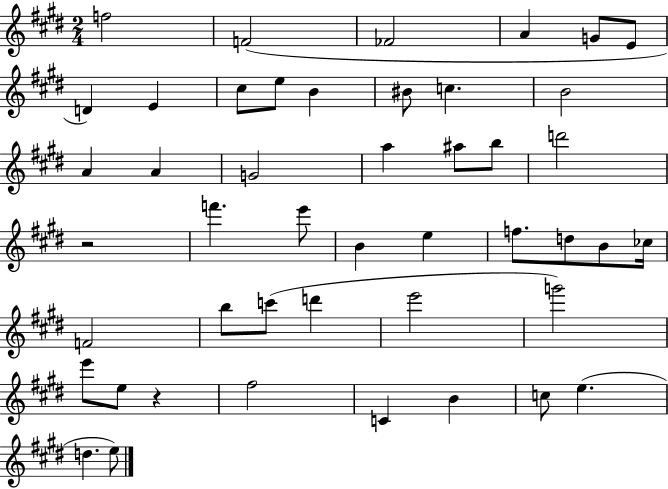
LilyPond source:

{
  \clef treble
  \numericTimeSignature
  \time 2/4
  \key e \major
  f''2 | f'2( | fes'2 | a'4 g'8 e'8 | \break d'4) e'4 | cis''8 e''8 b'4 | bis'8 c''4. | b'2 | \break a'4 a'4 | g'2 | a''4 ais''8 b''8 | d'''2 | \break r2 | f'''4. e'''8 | b'4 e''4 | f''8. d''8 b'8 ces''16 | \break f'2 | b''8 c'''8( d'''4 | e'''2 | g'''2) | \break e'''8 e''8 r4 | fis''2 | c'4 b'4 | c''8 e''4.( | \break d''4. e''8) | \bar "|."
}